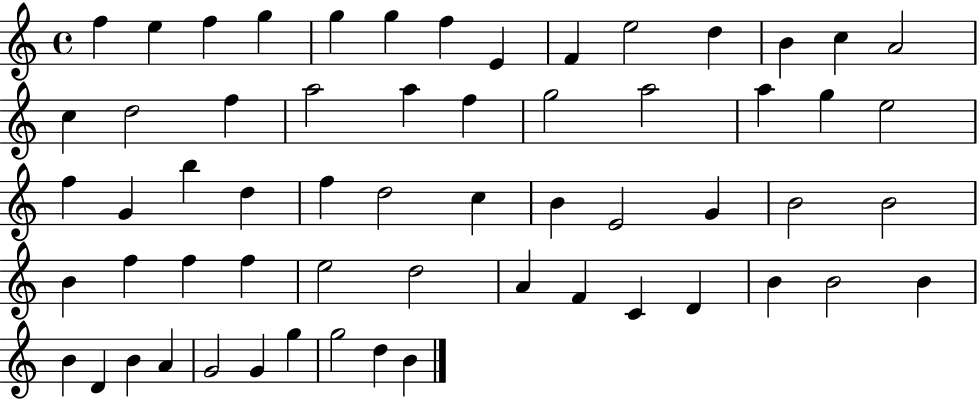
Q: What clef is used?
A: treble